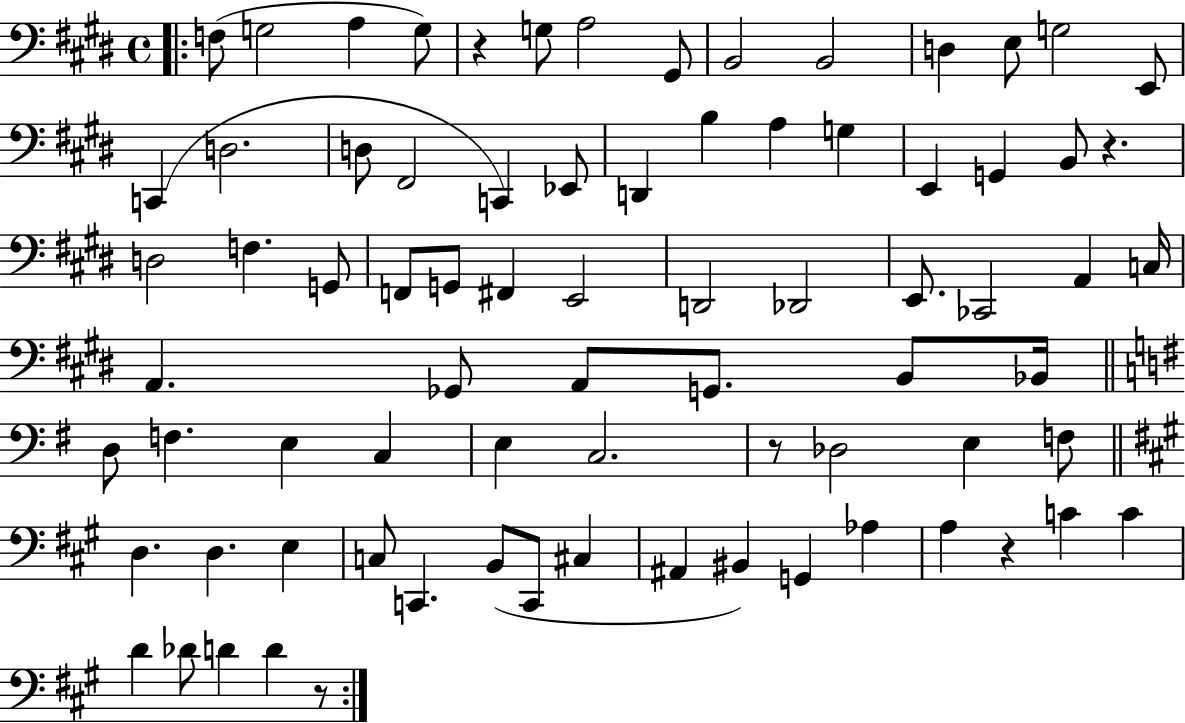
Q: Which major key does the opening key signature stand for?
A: E major